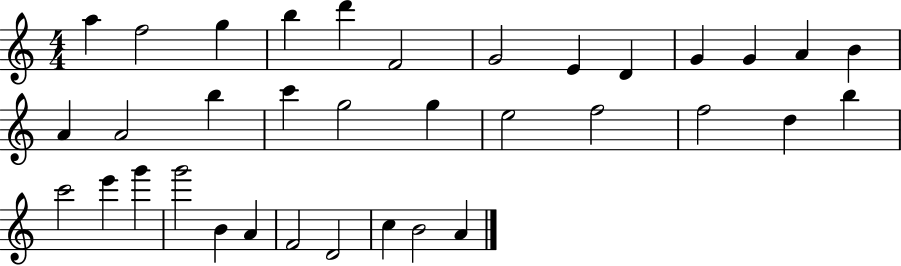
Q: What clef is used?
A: treble